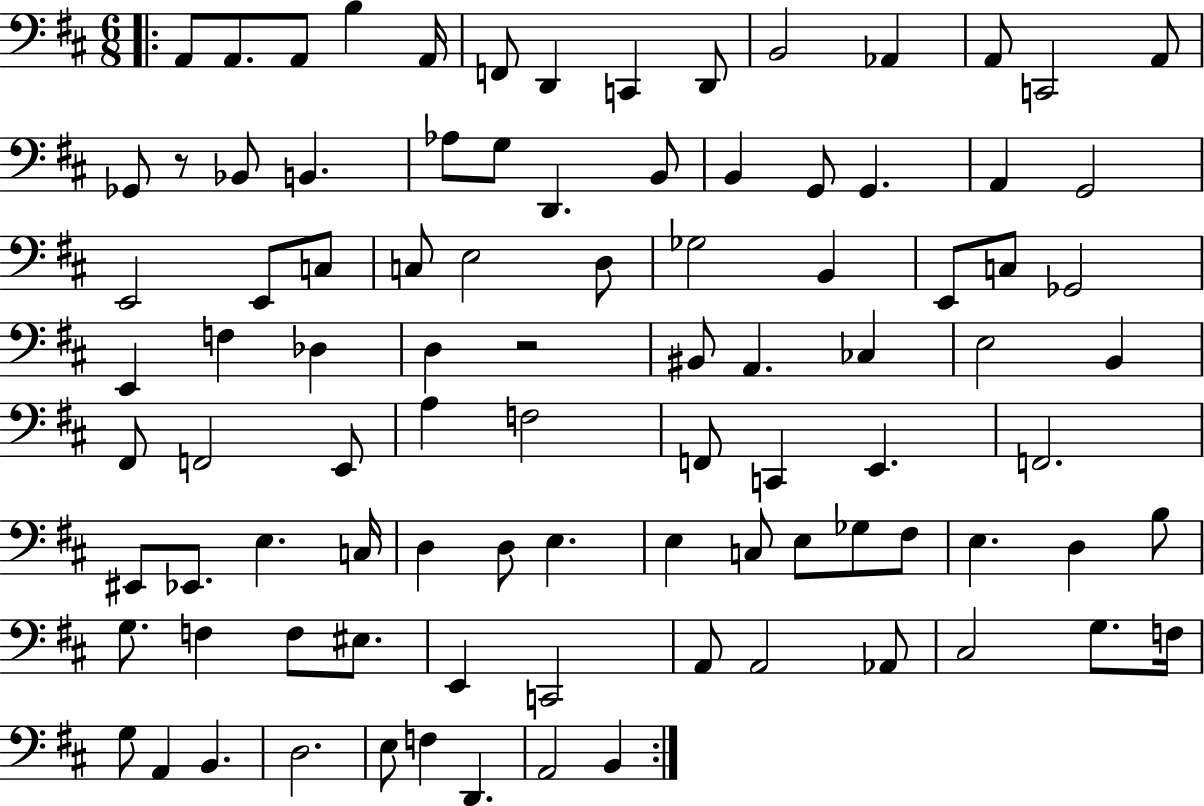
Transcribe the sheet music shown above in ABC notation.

X:1
T:
M:6/8
L:1/8
K:D clef=bass
|: A,, A,,3/2 A,, B,2 A,,/2 | =F,, D,,2 =C,,2 D,, | B,,4 _A,,2 | A,, =C,,4 A,, |
_G,, z _B,, =B,,3 | _A, G, D,,3 B,, | B,,2 G,, G,,3 | A,,2 G,,4 |
E,,4 E,, =C, | =C, E,4 D, | _G,4 B,,2 | E,, =C, _G,,4 |
E,,2 =F,2 _D,2 | D,2 z4 | ^B,, A,,3 _C,2 | E,4 B,,2 |
F,, =F,,4 E,, | A,2 =F,4 | =F,, =C,,2 E,,3 | =F,,6 |
^E,, _E,,3/2 =E,3 =C,/2 | D,2 D, E,3 | E,2 =C, E, _G, F, | E,3 D,2 B, |
G,3/2 =F,2 =F, ^E,3/2 | E,,2 =C,,4 | A,, A,,4 _A,, | C,4 G,3/2 =F,/2 |
G, A,,2 B,,3 | D,6 | E, =F,2 D,,3 | A,,4 B,,2 :|